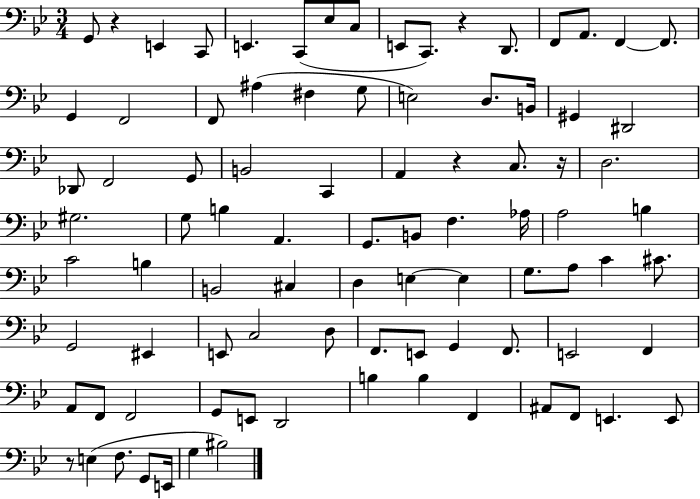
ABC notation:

X:1
T:
M:3/4
L:1/8
K:Bb clef=bass
G,, z2 =E,,2 C,, | =E,,3 (C,, _E, C, | =E,, C,,3/2) z2 D,,3/2 | F,, A,,3/2 F,,2- F,,3/2 |
G,,2 F,,4 | F,, (^A,2 ^F,2 G, | =E,4) D,3/2 =B,,/2 | ^G,,2 ^D,,4 |
_D,, F,,4 G,, | =B,,4 C,,2 | A,,2 z2 C,3/2 z/2 | D,6 |
^G,6 | G, =B,2 A,,3 | G,,3/2 =B,, F,3 _A,/2 | A,4 =B,2 |
C4 =B,2 | =B,,4 ^C,2 | D,2 =E,2- =E,2 | G,3/2 A, C2 ^C3/2 |
G,,4 ^E,,2 | =E,, C,4 D, | F,,3/2 =E,, G,,2 F,,3/2 | =E,,4 F,,2 |
A,, F,, F,,4 | G,, =E,, D,,4 | =B,2 =B,2 F,,2 | ^A,, F,, =E,,3 =E,, |
z (=E,2 F,3/2 G,, =E,,/2 | G,2 ^B,4) |]